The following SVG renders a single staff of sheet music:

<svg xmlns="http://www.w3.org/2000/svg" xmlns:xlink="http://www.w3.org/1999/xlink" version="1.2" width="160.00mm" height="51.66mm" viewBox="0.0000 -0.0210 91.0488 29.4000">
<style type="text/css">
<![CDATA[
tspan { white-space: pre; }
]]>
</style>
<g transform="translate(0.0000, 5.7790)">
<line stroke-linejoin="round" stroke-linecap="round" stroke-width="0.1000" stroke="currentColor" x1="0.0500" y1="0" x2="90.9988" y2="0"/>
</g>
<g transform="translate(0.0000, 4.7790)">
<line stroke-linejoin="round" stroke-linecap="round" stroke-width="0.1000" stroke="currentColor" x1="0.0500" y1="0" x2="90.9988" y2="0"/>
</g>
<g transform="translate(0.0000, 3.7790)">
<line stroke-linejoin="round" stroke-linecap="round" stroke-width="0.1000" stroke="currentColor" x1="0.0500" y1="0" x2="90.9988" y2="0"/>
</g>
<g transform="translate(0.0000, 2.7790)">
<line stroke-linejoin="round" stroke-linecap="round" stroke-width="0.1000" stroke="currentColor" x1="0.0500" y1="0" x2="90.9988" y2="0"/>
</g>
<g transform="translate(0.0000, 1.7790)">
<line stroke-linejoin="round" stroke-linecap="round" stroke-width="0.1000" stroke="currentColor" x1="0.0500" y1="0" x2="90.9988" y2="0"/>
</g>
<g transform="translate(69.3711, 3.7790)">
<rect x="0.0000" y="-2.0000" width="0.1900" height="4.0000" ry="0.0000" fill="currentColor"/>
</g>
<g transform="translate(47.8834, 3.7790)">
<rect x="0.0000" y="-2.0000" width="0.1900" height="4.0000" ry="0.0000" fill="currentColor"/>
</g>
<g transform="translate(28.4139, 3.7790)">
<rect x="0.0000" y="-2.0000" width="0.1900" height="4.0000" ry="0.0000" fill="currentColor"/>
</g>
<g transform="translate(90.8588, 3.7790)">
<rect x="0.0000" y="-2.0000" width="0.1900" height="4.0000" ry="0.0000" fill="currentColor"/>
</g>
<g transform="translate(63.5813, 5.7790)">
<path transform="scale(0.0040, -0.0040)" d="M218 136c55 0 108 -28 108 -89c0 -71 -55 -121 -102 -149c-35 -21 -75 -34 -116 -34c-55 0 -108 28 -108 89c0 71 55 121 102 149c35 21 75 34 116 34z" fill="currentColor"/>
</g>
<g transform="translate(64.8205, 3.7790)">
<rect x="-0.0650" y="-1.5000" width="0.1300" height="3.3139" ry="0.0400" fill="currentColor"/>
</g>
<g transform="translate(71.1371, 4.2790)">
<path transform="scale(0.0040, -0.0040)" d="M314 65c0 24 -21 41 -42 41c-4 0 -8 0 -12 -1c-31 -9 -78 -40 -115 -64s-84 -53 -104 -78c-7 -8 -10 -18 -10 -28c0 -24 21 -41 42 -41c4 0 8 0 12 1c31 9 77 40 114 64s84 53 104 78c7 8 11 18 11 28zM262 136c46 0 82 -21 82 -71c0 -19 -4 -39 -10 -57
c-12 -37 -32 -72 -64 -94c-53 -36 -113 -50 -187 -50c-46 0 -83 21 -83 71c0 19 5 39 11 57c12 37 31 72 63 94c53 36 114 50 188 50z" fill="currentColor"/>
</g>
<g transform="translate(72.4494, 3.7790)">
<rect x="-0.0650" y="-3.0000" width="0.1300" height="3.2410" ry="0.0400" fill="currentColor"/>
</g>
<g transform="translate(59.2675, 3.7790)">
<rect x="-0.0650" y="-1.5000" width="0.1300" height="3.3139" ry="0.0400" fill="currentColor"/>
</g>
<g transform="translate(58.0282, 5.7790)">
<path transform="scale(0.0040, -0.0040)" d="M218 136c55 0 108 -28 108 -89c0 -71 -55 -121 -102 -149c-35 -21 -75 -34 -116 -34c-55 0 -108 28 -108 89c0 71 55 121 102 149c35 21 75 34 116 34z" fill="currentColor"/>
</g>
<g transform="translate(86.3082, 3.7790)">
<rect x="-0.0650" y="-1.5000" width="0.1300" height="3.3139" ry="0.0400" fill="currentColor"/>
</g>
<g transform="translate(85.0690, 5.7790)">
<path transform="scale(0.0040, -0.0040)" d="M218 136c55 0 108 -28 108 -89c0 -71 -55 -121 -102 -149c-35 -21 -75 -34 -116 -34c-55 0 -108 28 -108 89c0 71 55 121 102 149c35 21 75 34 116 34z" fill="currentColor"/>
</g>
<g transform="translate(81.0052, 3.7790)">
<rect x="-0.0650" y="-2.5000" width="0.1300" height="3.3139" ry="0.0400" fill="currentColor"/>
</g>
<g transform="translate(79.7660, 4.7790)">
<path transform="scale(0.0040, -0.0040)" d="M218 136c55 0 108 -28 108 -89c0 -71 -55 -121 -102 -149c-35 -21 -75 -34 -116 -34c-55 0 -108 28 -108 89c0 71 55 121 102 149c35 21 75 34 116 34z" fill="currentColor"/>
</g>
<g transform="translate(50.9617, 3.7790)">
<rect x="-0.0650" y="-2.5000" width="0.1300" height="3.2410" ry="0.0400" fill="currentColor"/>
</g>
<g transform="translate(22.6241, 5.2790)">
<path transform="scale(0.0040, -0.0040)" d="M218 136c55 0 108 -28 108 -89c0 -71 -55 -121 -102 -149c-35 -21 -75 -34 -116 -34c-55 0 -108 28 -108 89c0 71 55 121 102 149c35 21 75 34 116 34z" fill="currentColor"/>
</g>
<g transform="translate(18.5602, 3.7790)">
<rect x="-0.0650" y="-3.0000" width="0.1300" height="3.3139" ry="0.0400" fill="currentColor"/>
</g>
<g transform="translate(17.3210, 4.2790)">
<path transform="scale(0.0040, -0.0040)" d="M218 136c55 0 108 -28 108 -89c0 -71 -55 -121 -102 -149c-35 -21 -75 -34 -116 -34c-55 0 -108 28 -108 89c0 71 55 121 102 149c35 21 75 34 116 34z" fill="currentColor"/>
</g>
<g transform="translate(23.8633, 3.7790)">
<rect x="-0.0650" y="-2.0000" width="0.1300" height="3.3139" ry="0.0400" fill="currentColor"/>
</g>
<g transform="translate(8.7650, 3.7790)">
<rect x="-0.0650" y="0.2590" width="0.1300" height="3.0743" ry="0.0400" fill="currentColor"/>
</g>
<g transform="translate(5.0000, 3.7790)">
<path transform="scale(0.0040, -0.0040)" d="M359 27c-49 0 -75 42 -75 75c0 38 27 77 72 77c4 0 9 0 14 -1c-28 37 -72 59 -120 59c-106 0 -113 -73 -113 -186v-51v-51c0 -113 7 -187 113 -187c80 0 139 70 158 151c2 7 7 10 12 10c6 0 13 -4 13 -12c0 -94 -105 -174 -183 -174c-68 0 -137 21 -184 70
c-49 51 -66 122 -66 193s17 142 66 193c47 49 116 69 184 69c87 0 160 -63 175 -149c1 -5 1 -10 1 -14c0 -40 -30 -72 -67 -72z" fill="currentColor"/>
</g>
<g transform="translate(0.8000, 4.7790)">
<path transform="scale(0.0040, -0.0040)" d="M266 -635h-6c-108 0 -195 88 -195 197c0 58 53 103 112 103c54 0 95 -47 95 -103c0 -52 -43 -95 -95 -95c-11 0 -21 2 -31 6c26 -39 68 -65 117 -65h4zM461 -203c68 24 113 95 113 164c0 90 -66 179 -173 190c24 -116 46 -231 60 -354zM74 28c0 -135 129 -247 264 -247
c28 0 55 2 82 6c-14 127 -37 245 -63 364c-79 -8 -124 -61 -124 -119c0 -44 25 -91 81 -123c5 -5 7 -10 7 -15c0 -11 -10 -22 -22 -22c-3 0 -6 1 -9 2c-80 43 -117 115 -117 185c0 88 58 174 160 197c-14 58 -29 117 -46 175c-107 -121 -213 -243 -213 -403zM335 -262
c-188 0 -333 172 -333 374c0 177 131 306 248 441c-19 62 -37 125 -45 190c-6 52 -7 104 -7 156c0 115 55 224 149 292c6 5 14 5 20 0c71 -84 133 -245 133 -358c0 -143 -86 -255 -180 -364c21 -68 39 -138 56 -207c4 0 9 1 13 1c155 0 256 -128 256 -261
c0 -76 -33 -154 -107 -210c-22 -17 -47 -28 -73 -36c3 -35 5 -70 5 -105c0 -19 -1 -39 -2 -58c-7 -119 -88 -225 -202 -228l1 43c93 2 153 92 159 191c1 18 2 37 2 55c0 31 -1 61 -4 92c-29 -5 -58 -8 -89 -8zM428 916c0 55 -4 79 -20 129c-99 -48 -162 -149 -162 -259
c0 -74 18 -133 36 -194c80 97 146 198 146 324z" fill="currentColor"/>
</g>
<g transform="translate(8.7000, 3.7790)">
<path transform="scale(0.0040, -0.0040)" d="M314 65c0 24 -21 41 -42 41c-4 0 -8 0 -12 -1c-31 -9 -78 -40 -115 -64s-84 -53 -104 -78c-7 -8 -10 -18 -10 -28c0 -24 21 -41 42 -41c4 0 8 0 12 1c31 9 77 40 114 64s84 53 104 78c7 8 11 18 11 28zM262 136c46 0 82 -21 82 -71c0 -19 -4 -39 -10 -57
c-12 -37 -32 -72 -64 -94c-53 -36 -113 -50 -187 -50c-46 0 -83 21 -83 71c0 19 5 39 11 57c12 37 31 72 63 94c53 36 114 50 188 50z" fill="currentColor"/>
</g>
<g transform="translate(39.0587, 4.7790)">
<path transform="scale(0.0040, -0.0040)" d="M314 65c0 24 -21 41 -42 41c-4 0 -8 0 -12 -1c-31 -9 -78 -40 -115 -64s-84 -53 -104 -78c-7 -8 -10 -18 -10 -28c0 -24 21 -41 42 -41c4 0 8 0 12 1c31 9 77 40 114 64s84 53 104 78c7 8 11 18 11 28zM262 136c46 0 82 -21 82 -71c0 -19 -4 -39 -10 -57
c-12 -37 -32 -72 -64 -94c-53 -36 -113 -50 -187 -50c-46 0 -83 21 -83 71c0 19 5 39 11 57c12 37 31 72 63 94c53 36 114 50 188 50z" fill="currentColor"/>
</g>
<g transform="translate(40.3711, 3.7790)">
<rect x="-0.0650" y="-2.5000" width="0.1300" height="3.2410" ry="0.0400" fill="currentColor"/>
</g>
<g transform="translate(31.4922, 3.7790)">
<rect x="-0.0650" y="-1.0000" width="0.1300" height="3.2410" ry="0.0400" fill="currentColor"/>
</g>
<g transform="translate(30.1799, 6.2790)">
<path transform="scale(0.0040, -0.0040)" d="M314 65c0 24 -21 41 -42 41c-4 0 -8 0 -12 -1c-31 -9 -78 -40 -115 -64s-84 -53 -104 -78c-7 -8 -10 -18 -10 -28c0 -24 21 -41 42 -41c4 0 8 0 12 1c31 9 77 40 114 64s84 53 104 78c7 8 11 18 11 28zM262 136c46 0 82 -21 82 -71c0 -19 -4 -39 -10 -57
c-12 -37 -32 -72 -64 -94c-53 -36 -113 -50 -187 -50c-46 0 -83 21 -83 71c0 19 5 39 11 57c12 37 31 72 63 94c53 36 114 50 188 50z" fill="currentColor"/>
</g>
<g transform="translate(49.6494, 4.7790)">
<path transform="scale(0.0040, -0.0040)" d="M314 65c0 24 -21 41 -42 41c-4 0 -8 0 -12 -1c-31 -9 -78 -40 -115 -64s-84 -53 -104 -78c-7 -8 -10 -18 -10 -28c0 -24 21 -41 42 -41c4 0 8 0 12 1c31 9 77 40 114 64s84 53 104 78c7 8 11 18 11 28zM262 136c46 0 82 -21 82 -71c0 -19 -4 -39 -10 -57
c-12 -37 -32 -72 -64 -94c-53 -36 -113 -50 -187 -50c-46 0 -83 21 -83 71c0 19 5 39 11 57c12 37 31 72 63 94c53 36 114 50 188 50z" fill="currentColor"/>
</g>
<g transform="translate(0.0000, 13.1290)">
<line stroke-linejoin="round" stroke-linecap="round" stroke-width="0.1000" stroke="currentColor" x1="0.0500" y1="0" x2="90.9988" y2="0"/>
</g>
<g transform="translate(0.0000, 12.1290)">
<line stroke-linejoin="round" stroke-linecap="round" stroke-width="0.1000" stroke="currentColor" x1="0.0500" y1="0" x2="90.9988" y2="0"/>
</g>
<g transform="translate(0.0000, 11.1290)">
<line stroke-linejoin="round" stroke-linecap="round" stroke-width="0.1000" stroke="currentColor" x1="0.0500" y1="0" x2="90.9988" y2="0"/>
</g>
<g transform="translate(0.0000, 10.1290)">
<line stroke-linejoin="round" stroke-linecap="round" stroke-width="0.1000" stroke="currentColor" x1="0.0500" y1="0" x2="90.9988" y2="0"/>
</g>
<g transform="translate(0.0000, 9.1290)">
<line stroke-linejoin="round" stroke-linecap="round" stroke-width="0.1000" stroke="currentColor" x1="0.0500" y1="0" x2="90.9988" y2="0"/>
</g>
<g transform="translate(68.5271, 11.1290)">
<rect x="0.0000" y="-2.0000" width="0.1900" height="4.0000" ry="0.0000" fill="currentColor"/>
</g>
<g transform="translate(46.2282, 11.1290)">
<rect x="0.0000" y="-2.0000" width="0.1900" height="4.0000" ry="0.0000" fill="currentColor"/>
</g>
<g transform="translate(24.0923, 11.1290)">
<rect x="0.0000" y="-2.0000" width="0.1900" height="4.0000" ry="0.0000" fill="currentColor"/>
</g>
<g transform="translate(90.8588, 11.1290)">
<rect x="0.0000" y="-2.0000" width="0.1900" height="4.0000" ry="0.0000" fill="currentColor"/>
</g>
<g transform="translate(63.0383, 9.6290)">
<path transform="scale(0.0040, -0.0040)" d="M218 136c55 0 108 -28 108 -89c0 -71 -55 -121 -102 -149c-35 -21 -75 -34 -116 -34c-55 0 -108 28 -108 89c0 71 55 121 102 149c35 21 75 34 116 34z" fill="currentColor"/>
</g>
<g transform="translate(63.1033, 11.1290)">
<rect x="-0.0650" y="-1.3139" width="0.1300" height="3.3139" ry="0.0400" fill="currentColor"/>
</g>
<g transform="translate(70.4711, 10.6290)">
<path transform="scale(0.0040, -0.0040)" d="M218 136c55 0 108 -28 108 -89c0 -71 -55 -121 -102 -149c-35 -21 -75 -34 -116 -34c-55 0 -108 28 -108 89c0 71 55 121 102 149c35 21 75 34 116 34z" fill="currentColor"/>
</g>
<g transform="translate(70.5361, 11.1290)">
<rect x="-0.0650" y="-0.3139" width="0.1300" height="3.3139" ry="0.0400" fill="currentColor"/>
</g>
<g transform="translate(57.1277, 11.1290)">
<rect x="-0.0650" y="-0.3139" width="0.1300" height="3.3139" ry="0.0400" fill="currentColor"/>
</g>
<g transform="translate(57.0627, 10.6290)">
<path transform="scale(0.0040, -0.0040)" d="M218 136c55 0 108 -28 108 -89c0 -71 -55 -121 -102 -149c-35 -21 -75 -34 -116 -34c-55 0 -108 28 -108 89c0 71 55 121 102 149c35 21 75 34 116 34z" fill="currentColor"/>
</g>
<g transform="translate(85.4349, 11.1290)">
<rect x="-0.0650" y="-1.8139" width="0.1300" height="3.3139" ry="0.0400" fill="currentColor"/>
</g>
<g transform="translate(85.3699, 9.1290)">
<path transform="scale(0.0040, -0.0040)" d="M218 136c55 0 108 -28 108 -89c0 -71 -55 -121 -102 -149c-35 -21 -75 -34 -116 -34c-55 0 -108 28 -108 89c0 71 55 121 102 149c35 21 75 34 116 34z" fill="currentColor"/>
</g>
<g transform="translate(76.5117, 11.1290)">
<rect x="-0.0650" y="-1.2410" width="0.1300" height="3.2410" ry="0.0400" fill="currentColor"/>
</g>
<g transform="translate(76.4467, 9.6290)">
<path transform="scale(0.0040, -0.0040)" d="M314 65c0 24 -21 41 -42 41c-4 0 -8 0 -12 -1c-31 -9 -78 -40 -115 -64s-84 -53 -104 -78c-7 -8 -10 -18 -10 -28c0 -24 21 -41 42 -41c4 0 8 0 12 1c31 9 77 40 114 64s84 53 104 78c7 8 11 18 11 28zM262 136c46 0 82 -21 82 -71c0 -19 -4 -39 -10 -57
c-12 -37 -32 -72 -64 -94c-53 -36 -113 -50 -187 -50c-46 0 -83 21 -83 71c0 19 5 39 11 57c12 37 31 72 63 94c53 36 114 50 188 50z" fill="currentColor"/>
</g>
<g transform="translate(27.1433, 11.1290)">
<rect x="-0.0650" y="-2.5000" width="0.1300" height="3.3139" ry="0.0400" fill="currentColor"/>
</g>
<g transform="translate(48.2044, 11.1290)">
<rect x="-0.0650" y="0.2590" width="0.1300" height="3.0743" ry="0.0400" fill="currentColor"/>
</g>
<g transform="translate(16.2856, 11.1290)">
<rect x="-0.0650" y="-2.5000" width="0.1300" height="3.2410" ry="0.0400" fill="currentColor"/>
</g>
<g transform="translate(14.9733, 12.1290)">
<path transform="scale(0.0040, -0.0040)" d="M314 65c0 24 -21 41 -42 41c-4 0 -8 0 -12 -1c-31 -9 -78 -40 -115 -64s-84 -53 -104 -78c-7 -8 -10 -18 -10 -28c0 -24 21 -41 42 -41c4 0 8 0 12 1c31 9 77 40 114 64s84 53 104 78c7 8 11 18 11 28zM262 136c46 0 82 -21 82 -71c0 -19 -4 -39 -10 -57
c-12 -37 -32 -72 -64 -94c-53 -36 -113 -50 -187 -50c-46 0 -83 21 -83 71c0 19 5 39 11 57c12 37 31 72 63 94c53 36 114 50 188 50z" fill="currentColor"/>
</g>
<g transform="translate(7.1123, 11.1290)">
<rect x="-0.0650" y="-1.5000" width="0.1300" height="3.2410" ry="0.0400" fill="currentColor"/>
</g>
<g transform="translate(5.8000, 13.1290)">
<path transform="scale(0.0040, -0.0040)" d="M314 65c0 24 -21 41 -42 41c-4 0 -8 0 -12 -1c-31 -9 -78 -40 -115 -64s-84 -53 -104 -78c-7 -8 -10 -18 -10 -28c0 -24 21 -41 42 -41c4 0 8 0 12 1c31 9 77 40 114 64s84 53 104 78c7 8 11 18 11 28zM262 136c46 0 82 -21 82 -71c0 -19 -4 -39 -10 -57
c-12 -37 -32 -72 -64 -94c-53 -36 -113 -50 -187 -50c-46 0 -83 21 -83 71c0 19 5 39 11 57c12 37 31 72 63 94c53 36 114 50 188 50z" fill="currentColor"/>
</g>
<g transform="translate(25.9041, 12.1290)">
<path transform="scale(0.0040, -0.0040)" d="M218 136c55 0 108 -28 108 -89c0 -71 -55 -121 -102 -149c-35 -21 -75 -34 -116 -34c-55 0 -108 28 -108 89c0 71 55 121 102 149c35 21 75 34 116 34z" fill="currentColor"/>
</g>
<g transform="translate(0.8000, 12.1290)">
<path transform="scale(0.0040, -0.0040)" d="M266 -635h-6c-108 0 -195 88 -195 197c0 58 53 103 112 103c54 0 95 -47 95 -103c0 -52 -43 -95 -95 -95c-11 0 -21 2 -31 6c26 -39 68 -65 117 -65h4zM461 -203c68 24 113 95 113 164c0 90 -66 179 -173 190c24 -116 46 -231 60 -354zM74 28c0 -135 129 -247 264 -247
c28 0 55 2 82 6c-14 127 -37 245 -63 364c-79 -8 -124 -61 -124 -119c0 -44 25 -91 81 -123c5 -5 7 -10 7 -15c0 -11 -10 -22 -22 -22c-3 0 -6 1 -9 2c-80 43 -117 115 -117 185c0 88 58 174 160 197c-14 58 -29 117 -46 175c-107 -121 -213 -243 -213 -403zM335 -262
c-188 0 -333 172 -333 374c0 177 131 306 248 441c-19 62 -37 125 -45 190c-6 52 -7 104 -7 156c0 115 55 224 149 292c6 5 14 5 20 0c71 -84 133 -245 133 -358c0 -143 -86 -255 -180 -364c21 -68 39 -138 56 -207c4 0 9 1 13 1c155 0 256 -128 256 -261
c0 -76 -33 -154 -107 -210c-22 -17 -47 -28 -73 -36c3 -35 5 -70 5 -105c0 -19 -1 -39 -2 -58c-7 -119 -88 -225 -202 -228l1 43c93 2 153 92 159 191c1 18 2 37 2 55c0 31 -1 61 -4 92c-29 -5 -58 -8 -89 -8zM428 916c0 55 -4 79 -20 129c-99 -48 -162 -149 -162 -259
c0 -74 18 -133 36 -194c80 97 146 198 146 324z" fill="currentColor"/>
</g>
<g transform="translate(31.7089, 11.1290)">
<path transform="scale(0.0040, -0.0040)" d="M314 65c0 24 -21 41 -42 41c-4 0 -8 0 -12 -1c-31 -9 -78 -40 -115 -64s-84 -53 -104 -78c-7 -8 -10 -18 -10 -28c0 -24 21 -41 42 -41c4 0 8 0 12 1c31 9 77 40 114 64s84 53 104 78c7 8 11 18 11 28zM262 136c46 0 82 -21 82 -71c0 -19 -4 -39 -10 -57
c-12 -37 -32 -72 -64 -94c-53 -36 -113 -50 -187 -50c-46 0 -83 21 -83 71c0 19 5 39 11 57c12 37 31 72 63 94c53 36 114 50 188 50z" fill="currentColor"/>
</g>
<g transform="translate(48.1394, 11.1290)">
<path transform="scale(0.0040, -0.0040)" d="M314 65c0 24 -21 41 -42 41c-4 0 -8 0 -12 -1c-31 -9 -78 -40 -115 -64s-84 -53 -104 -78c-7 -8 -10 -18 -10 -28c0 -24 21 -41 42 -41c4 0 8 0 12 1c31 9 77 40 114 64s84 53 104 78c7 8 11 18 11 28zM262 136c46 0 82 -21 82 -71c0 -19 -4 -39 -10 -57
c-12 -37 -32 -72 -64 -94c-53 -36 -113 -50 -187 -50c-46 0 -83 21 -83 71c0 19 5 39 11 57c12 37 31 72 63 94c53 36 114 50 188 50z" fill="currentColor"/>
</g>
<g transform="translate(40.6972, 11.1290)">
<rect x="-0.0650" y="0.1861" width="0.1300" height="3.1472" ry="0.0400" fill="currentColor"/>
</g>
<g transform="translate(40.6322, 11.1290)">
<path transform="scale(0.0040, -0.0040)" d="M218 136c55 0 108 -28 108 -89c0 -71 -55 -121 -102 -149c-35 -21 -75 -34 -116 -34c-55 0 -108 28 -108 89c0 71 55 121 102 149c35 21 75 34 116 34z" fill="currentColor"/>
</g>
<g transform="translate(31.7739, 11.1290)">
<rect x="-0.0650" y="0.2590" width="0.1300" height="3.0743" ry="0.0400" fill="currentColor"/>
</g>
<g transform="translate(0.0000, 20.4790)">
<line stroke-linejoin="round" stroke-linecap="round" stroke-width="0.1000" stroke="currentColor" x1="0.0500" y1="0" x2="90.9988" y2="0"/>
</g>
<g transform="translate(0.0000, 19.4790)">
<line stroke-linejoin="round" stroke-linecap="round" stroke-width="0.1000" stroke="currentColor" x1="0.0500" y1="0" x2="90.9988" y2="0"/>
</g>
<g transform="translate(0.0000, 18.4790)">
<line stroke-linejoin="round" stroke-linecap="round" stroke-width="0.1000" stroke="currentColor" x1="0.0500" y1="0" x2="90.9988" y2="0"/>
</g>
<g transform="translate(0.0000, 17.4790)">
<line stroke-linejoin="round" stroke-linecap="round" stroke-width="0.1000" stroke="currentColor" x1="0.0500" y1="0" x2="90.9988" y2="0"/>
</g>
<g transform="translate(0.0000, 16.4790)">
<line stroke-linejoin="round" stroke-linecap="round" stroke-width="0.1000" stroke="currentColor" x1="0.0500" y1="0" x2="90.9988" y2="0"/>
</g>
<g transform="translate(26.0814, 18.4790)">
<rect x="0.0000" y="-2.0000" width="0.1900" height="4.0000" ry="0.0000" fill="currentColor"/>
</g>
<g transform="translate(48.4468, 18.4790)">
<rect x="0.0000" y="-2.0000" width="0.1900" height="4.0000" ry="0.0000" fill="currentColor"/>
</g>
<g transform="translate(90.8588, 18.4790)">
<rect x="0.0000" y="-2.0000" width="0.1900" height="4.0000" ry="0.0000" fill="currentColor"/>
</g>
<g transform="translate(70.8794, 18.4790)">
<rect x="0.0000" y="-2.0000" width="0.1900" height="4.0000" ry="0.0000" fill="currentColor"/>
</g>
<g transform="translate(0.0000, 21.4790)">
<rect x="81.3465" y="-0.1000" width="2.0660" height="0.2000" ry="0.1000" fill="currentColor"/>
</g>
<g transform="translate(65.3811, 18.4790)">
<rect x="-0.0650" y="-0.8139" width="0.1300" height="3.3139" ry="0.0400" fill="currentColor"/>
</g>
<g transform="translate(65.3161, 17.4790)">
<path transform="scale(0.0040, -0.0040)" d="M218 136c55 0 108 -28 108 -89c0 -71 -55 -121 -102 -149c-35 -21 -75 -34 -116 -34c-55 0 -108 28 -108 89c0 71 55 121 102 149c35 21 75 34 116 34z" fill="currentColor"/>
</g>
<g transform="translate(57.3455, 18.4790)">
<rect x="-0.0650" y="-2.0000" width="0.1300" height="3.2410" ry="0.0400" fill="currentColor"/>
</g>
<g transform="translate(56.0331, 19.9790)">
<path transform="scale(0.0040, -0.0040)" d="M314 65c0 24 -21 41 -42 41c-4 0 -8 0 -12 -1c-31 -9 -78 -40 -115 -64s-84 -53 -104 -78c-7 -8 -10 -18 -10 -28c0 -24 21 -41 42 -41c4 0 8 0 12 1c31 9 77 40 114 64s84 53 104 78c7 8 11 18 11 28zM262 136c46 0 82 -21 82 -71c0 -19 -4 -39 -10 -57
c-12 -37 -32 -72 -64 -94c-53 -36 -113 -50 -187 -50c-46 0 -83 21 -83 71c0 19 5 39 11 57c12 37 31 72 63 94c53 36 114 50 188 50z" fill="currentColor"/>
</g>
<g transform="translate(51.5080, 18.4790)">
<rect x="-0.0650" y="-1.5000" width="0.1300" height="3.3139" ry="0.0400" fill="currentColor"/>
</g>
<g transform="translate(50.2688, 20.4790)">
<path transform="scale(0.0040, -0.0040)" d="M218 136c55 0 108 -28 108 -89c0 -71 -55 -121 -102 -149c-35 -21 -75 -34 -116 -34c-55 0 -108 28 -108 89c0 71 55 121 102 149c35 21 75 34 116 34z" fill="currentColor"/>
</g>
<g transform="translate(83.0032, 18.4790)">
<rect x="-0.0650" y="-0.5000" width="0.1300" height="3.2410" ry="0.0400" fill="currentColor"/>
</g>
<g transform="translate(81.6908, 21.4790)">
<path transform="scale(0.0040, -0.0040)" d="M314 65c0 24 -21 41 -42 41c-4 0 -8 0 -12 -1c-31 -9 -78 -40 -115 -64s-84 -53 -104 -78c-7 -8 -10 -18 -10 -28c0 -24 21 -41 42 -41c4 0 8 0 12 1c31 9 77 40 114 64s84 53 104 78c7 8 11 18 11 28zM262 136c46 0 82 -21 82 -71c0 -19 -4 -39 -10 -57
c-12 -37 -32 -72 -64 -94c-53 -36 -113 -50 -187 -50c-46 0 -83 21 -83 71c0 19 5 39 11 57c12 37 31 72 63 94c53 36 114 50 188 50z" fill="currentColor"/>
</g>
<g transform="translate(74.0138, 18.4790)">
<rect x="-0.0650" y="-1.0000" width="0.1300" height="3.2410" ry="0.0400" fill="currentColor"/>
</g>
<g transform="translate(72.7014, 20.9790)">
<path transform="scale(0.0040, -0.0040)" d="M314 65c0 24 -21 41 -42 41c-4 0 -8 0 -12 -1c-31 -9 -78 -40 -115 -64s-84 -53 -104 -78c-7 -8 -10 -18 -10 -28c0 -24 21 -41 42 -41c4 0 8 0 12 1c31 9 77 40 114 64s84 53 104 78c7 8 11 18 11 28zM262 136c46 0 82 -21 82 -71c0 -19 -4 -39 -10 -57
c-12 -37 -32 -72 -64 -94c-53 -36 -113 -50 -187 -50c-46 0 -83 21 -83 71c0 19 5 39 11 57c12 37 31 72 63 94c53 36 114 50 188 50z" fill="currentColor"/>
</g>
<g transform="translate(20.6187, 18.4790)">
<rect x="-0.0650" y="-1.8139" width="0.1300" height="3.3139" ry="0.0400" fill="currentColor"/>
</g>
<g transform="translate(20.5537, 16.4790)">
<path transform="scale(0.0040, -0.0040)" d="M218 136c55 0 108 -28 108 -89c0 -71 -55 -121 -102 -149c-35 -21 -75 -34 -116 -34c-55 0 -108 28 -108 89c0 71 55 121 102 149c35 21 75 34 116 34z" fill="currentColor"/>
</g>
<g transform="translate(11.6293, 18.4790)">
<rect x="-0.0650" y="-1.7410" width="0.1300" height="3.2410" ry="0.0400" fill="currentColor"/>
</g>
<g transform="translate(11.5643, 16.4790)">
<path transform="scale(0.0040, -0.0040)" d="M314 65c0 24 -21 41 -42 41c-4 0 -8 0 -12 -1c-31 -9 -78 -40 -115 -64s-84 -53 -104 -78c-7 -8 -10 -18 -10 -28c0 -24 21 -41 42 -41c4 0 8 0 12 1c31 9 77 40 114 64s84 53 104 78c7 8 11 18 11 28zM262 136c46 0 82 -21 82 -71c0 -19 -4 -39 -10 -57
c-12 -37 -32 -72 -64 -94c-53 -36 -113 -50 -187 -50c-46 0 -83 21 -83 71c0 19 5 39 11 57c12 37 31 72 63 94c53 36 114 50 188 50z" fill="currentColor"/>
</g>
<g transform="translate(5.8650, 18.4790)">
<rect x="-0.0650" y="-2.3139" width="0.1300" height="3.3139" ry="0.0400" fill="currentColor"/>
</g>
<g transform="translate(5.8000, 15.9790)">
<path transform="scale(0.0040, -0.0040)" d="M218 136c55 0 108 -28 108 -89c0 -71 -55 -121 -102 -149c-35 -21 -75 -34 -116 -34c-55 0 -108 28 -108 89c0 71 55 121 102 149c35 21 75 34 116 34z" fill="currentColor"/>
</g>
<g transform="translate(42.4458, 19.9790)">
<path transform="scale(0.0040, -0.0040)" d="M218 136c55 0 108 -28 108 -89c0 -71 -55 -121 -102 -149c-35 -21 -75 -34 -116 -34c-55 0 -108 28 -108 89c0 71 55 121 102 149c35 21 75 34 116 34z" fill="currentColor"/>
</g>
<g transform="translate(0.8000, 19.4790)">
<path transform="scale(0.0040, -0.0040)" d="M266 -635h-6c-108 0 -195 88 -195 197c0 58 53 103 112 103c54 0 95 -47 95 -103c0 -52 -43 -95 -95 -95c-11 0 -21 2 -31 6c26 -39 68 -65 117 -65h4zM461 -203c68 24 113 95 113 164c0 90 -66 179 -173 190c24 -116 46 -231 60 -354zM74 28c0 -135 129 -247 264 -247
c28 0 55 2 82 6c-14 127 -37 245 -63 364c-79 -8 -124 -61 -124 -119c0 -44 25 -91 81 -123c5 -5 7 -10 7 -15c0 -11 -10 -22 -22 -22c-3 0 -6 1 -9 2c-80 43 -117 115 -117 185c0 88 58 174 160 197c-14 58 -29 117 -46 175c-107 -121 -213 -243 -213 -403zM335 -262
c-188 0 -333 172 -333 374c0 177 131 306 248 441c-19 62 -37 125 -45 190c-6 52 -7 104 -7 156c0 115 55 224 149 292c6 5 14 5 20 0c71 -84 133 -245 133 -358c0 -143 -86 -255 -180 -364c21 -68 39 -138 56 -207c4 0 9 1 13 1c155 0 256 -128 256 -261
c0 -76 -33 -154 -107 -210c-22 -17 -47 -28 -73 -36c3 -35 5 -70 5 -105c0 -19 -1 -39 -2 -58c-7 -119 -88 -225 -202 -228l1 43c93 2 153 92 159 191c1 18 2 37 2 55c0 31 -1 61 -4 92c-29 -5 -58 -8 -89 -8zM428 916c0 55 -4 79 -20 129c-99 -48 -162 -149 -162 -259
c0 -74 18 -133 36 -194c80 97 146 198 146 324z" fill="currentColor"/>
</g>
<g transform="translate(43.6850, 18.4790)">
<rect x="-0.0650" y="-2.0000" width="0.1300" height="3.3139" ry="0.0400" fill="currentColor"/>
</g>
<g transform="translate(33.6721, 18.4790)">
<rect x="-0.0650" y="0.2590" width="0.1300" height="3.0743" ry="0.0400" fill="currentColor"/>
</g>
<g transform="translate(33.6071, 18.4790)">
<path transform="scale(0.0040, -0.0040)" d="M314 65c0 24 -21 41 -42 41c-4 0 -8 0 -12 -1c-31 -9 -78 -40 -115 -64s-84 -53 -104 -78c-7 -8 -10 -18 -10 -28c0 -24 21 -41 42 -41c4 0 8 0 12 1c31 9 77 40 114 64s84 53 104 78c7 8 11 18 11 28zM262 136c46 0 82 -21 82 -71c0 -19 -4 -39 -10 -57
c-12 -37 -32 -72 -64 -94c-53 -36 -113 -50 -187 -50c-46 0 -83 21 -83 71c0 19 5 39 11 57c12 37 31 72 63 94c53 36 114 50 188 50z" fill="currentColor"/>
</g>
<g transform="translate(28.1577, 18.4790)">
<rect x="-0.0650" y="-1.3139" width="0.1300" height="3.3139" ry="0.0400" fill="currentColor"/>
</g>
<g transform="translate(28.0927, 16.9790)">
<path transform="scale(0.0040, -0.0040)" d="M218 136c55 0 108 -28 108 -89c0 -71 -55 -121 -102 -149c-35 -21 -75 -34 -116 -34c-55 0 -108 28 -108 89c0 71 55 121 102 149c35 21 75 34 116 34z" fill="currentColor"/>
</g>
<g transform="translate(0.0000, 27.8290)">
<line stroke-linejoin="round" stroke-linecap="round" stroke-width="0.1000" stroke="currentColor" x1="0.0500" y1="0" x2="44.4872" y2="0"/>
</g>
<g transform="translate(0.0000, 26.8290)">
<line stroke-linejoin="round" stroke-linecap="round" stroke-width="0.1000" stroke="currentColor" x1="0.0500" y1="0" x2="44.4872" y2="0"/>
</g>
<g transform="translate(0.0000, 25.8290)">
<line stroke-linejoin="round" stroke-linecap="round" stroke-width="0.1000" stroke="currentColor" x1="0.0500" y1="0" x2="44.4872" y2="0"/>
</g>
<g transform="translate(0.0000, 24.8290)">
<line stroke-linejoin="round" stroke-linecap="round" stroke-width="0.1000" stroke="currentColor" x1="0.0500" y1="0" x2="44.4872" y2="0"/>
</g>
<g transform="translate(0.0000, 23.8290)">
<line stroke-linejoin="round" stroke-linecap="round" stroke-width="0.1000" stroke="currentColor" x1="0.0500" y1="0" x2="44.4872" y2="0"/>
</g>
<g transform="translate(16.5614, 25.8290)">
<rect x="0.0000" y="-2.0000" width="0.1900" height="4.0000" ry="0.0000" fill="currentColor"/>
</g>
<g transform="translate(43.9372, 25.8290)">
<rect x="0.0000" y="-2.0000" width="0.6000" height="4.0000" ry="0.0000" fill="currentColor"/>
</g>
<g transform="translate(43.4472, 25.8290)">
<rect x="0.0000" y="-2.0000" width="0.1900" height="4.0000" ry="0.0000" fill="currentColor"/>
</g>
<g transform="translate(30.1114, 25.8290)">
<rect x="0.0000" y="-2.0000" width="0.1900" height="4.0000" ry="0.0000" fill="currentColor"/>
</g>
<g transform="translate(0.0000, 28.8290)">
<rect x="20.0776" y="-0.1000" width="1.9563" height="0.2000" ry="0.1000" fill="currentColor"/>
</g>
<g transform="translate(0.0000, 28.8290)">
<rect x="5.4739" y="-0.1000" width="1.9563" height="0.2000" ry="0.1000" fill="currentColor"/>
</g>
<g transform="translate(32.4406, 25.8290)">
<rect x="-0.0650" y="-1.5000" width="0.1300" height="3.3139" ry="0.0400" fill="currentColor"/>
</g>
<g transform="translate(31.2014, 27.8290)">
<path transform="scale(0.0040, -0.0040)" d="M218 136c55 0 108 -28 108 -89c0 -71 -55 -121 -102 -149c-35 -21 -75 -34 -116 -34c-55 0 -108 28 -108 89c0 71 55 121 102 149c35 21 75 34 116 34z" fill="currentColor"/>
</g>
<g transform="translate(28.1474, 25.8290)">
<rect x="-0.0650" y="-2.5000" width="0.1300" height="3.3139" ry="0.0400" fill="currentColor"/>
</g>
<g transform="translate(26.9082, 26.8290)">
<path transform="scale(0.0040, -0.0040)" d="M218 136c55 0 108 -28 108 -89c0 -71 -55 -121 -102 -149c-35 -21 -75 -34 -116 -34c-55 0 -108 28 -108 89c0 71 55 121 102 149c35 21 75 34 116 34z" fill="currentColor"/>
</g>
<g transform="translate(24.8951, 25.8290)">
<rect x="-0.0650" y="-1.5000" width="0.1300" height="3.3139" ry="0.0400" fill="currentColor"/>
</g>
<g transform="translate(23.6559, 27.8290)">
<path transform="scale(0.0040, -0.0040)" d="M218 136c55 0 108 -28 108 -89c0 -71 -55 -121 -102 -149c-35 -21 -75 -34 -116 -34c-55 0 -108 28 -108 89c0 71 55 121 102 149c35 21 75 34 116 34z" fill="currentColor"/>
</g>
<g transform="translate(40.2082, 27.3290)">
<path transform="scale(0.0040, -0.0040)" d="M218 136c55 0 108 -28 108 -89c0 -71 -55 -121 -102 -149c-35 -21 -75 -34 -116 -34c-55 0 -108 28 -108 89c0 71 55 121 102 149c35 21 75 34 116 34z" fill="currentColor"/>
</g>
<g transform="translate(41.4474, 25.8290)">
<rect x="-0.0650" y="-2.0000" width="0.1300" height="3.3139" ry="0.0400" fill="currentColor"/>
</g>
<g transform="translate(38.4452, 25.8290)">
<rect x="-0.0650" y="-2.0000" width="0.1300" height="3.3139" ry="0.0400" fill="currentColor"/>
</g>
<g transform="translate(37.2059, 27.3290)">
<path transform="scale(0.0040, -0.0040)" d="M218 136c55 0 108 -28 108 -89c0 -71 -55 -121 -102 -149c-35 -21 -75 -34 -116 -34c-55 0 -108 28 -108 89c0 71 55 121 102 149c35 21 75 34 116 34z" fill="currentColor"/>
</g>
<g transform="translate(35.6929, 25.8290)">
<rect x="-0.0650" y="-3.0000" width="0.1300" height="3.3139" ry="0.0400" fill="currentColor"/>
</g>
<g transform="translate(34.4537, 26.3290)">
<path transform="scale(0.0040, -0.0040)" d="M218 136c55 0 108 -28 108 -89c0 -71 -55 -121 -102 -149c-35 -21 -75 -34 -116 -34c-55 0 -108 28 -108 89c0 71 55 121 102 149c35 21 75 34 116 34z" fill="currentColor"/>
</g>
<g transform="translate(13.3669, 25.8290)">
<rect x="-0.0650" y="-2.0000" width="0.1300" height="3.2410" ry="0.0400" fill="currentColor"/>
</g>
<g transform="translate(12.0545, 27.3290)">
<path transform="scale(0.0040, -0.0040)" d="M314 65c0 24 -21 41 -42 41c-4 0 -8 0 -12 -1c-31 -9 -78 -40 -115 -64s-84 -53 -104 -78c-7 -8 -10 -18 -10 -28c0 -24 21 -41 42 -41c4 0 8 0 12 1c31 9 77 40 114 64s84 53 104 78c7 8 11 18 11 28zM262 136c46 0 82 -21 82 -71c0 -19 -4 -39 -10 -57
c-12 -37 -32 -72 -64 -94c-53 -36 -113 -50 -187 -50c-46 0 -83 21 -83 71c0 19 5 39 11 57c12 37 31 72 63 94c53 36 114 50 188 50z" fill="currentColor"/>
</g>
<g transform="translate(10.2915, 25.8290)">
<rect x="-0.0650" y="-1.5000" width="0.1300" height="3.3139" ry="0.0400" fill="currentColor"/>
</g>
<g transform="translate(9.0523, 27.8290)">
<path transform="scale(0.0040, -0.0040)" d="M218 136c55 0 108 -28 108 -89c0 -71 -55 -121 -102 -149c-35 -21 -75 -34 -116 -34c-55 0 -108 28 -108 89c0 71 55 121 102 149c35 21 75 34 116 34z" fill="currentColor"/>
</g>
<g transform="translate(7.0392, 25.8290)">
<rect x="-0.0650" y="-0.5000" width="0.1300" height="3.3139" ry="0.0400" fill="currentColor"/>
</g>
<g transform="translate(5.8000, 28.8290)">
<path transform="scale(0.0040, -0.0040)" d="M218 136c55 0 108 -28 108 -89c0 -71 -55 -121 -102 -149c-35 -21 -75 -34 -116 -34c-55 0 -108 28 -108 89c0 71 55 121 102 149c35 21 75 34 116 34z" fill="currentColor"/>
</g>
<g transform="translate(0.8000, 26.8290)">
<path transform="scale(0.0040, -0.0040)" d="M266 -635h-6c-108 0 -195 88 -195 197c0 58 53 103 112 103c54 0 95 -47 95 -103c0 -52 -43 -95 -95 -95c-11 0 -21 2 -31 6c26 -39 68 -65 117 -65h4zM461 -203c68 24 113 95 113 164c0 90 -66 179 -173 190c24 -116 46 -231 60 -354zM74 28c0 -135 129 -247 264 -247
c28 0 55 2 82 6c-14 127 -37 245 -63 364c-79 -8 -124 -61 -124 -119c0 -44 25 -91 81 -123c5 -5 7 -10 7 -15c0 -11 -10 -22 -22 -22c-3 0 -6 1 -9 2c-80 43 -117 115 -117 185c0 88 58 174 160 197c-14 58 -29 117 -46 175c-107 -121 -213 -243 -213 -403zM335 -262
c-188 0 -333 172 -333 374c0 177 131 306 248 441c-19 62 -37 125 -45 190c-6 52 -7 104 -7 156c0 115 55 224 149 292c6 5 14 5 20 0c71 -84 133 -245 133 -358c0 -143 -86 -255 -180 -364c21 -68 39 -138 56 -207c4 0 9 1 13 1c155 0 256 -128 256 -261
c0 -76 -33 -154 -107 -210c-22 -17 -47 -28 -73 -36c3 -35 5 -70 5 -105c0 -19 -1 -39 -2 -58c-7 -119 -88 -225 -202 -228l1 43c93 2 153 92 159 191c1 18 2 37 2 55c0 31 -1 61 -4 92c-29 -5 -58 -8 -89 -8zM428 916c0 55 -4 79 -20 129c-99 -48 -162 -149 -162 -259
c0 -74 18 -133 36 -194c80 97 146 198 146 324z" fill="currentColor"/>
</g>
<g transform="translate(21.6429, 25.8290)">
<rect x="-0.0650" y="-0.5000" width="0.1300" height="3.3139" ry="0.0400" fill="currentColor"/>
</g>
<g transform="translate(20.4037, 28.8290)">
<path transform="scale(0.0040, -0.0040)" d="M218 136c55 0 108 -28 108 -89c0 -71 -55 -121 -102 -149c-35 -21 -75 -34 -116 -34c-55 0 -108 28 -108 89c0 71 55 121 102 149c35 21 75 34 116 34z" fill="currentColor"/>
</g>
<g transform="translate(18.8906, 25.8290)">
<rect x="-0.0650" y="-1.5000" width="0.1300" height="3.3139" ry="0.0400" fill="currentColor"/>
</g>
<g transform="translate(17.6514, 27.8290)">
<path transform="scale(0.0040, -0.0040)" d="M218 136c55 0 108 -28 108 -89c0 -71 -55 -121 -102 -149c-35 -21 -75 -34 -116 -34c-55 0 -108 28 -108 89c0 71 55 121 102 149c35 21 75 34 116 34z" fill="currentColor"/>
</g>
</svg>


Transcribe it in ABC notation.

X:1
T:
M:C
L:1/8
K:C
B4 A2 F2 | D4 G4 | G4 E2 E2 | A4 G2 E2 |
E4 G4 | G2 B4 B2 | B4 c2 e2 | c2 e4 f2 |
g2 f4 f2 | e2 B4 F2 | E2 F4 d2 | D4 C4 |
C2 E2 F4 | E2 C2 E2 G2 | E2 A2 F2 F2 |]